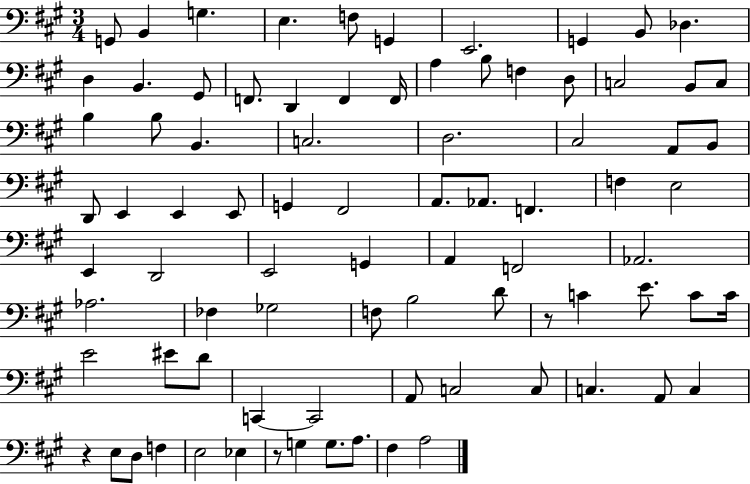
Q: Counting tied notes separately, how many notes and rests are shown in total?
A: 84